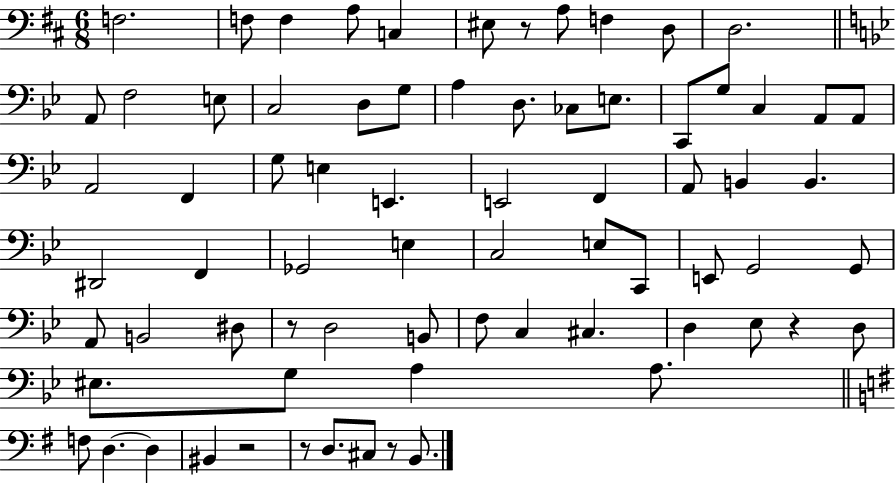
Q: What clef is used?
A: bass